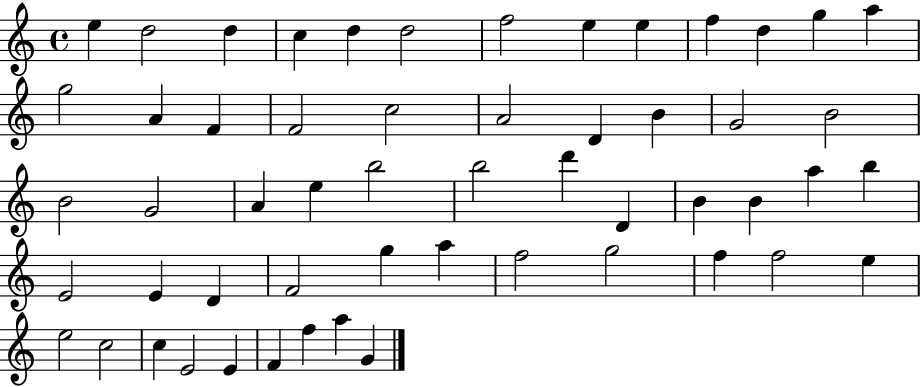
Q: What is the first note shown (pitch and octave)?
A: E5